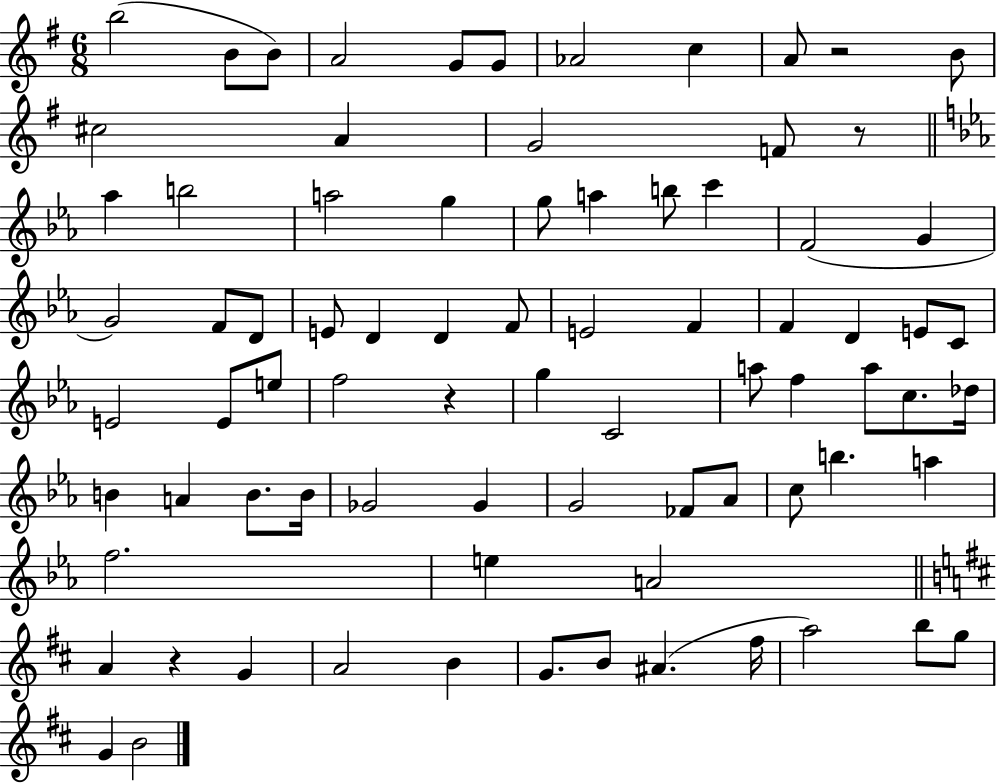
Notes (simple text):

B5/h B4/e B4/e A4/h G4/e G4/e Ab4/h C5/q A4/e R/h B4/e C#5/h A4/q G4/h F4/e R/e Ab5/q B5/h A5/h G5/q G5/e A5/q B5/e C6/q F4/h G4/q G4/h F4/e D4/e E4/e D4/q D4/q F4/e E4/h F4/q F4/q D4/q E4/e C4/e E4/h E4/e E5/e F5/h R/q G5/q C4/h A5/e F5/q A5/e C5/e. Db5/s B4/q A4/q B4/e. B4/s Gb4/h Gb4/q G4/h Fb4/e Ab4/e C5/e B5/q. A5/q F5/h. E5/q A4/h A4/q R/q G4/q A4/h B4/q G4/e. B4/e A#4/q. F#5/s A5/h B5/e G5/e G4/q B4/h